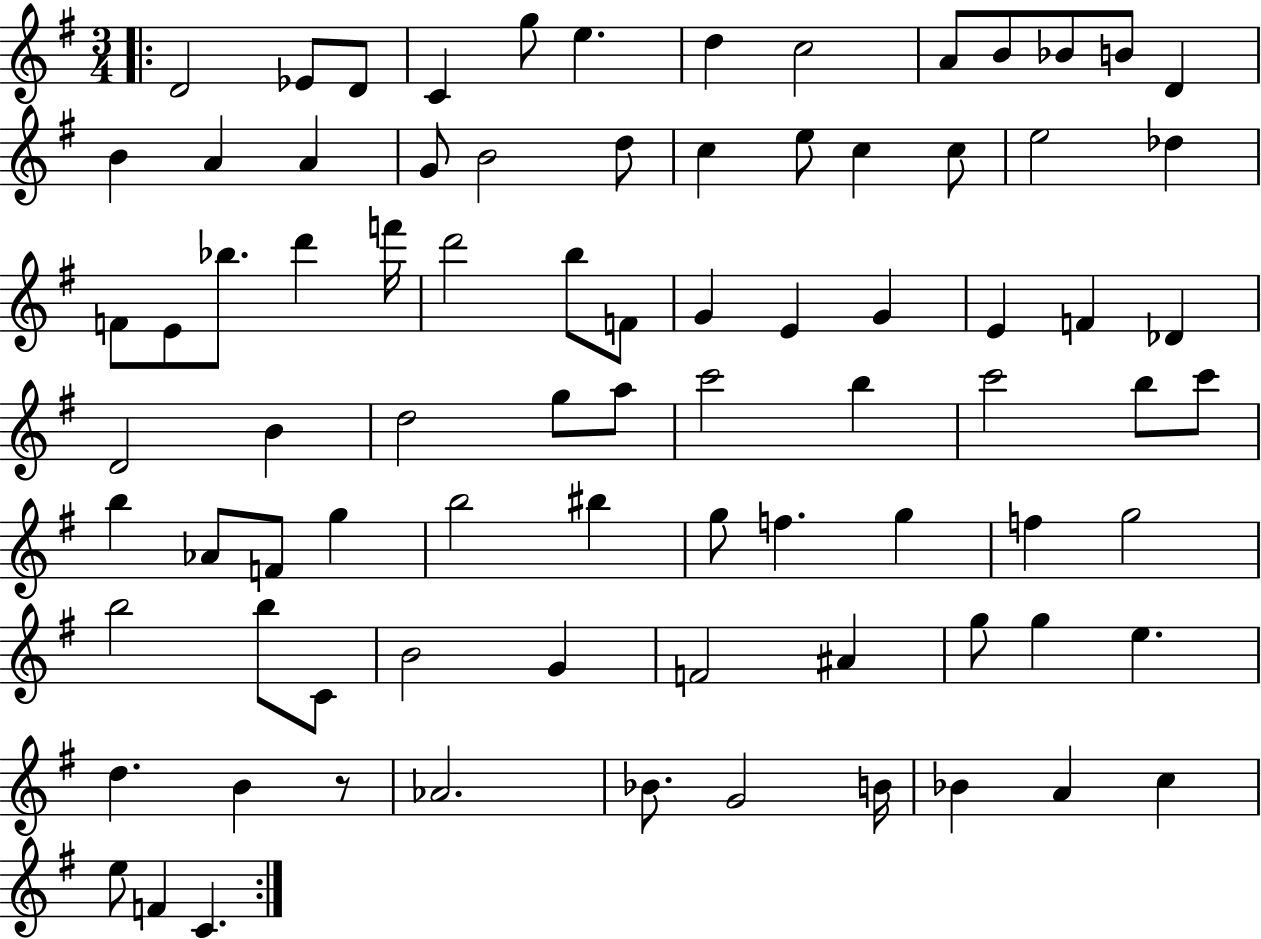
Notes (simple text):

D4/h Eb4/e D4/e C4/q G5/e E5/q. D5/q C5/h A4/e B4/e Bb4/e B4/e D4/q B4/q A4/q A4/q G4/e B4/h D5/e C5/q E5/e C5/q C5/e E5/h Db5/q F4/e E4/e Bb5/e. D6/q F6/s D6/h B5/e F4/e G4/q E4/q G4/q E4/q F4/q Db4/q D4/h B4/q D5/h G5/e A5/e C6/h B5/q C6/h B5/e C6/e B5/q Ab4/e F4/e G5/q B5/h B#5/q G5/e F5/q. G5/q F5/q G5/h B5/h B5/e C4/e B4/h G4/q F4/h A#4/q G5/e G5/q E5/q. D5/q. B4/q R/e Ab4/h. Bb4/e. G4/h B4/s Bb4/q A4/q C5/q E5/e F4/q C4/q.